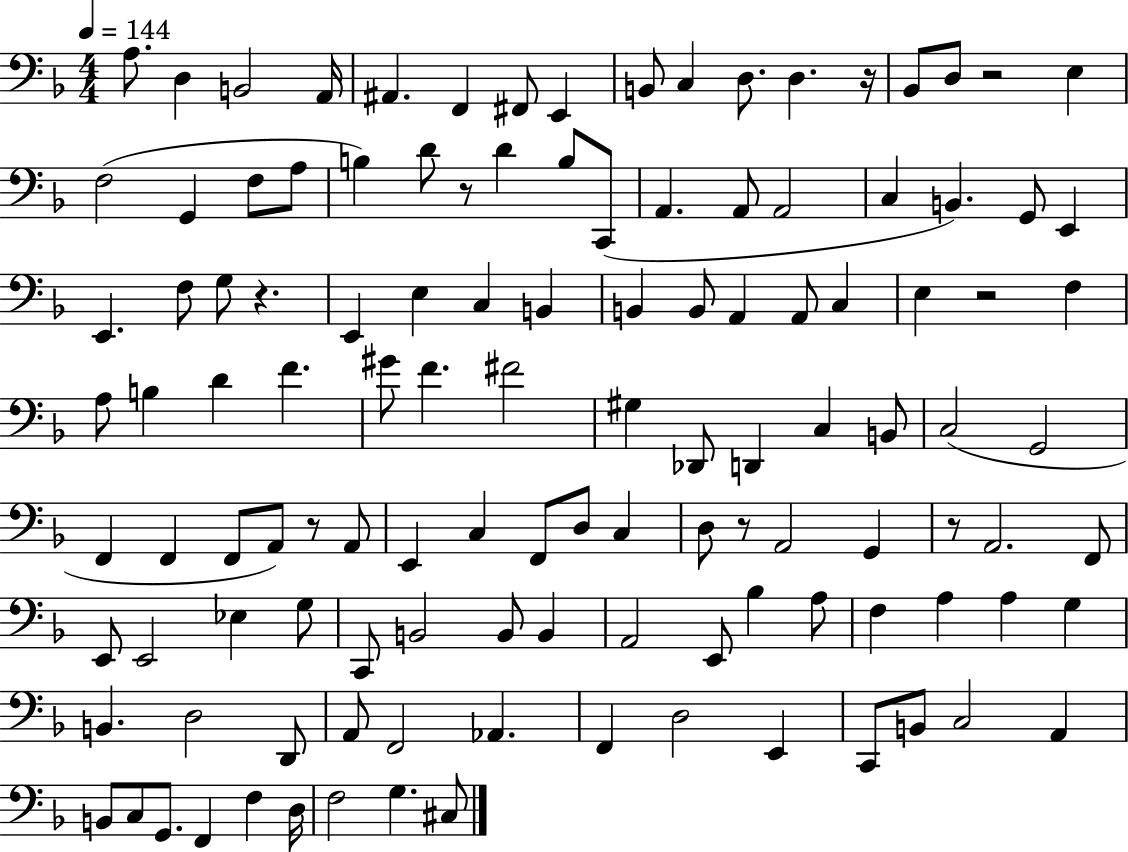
{
  \clef bass
  \numericTimeSignature
  \time 4/4
  \key f \major
  \tempo 4 = 144
  a8. d4 b,2 a,16 | ais,4. f,4 fis,8 e,4 | b,8 c4 d8. d4. r16 | bes,8 d8 r2 e4 | \break f2( g,4 f8 a8 | b4) d'8 r8 d'4 b8 c,8( | a,4. a,8 a,2 | c4 b,4.) g,8 e,4 | \break e,4. f8 g8 r4. | e,4 e4 c4 b,4 | b,4 b,8 a,4 a,8 c4 | e4 r2 f4 | \break a8 b4 d'4 f'4. | gis'8 f'4. fis'2 | gis4 des,8 d,4 c4 b,8 | c2( g,2 | \break f,4 f,4 f,8 a,8) r8 a,8 | e,4 c4 f,8 d8 c4 | d8 r8 a,2 g,4 | r8 a,2. f,8 | \break e,8 e,2 ees4 g8 | c,8 b,2 b,8 b,4 | a,2 e,8 bes4 a8 | f4 a4 a4 g4 | \break b,4. d2 d,8 | a,8 f,2 aes,4. | f,4 d2 e,4 | c,8 b,8 c2 a,4 | \break b,8 c8 g,8. f,4 f4 d16 | f2 g4. cis8 | \bar "|."
}